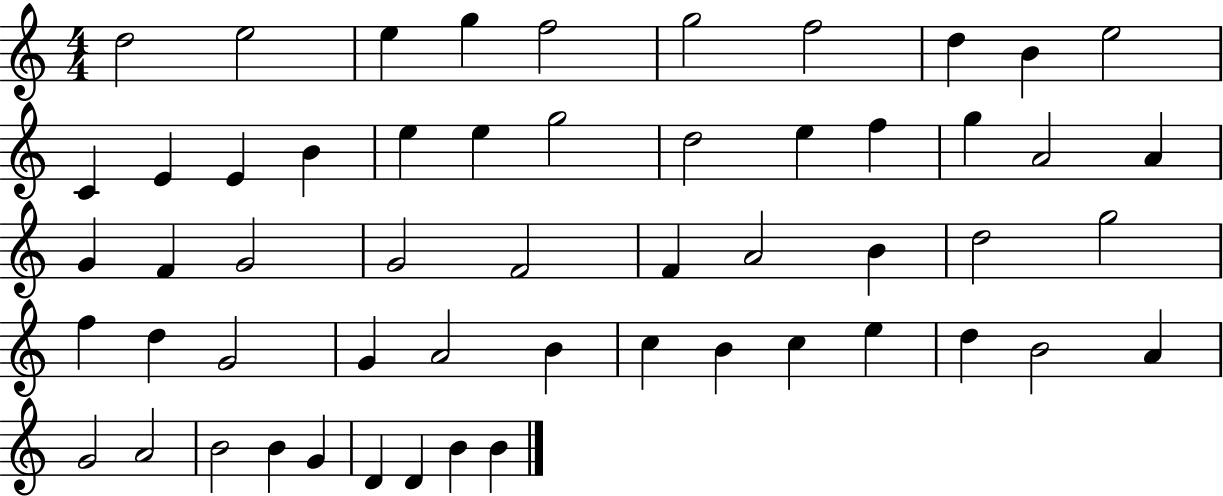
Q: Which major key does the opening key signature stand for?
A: C major